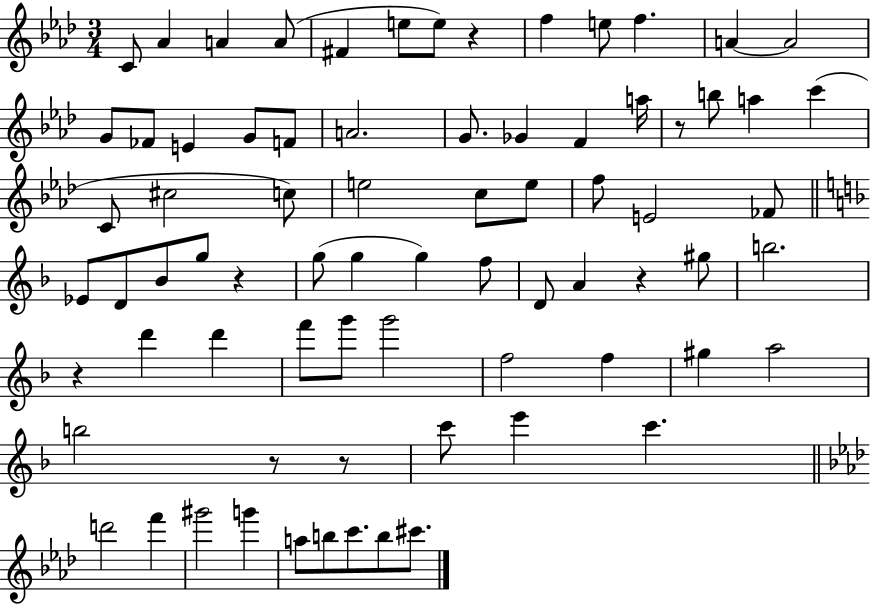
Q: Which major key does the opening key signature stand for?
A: Ab major